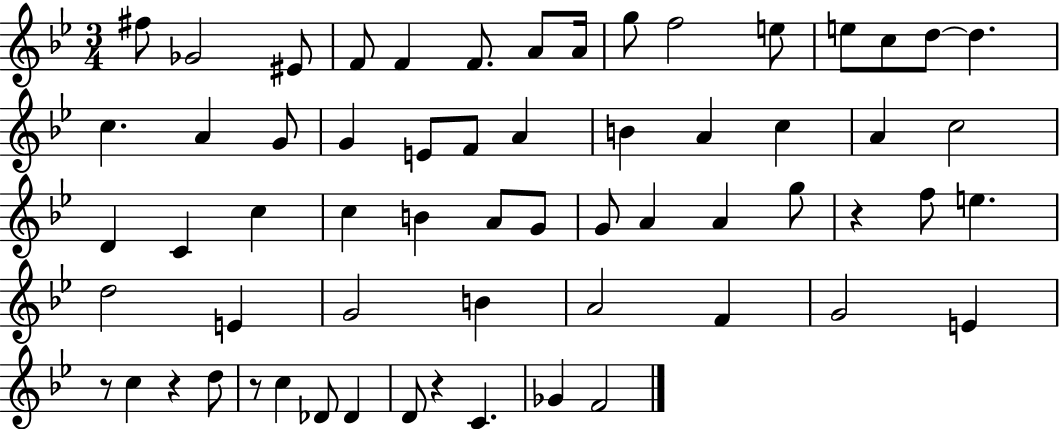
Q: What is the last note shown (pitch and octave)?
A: F4